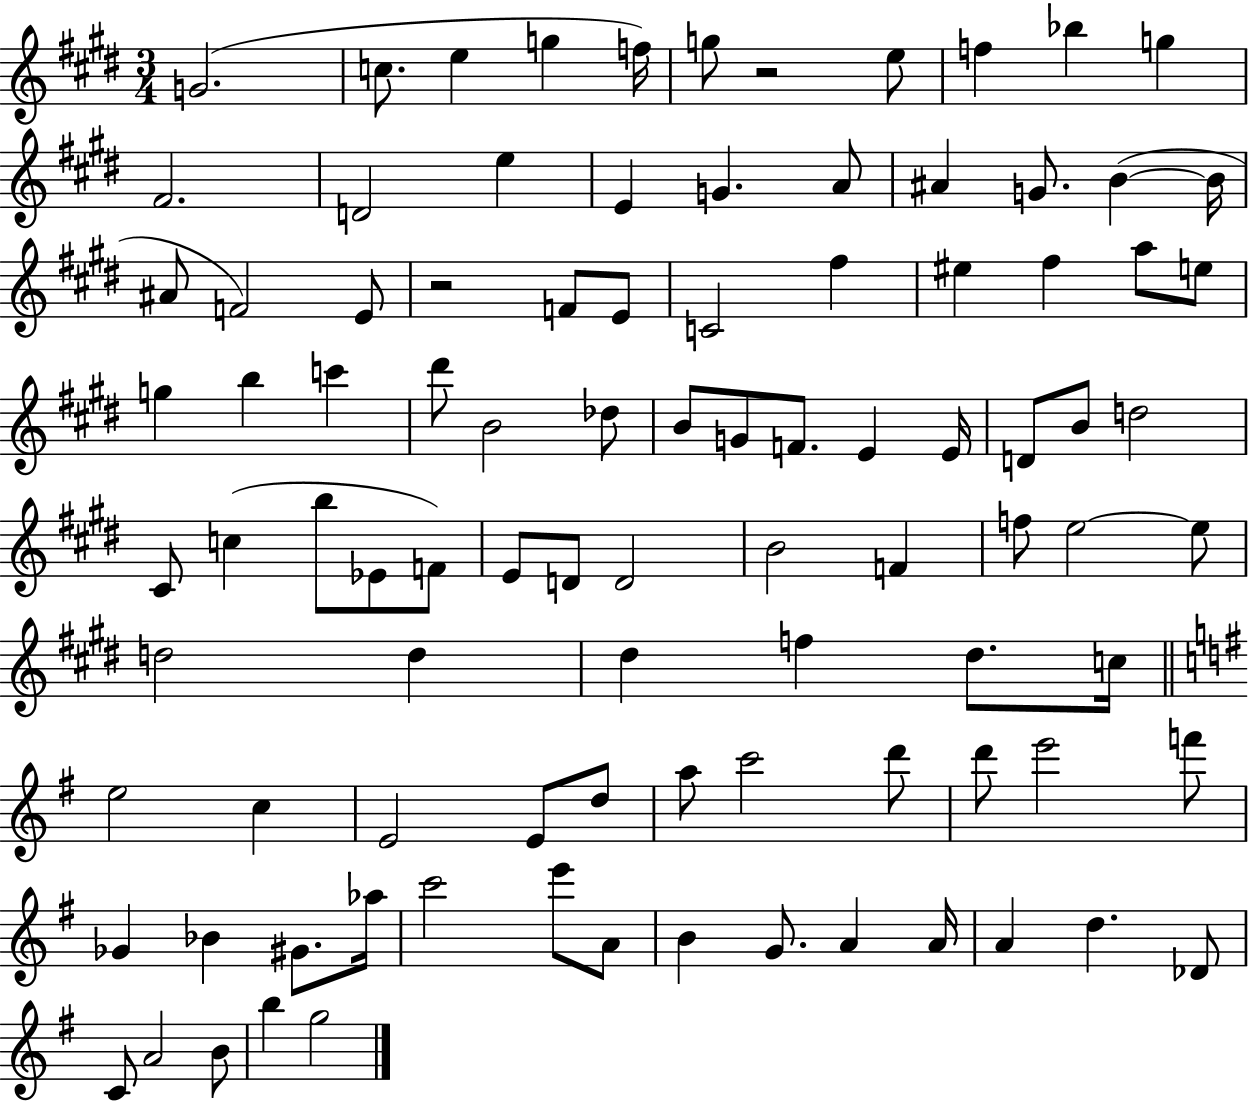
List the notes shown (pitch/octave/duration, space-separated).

G4/h. C5/e. E5/q G5/q F5/s G5/e R/h E5/e F5/q Bb5/q G5/q F#4/h. D4/h E5/q E4/q G4/q. A4/e A#4/q G4/e. B4/q B4/s A#4/e F4/h E4/e R/h F4/e E4/e C4/h F#5/q E#5/q F#5/q A5/e E5/e G5/q B5/q C6/q D#6/e B4/h Db5/e B4/e G4/e F4/e. E4/q E4/s D4/e B4/e D5/h C#4/e C5/q B5/e Eb4/e F4/e E4/e D4/e D4/h B4/h F4/q F5/e E5/h E5/e D5/h D5/q D#5/q F5/q D#5/e. C5/s E5/h C5/q E4/h E4/e D5/e A5/e C6/h D6/e D6/e E6/h F6/e Gb4/q Bb4/q G#4/e. Ab5/s C6/h E6/e A4/e B4/q G4/e. A4/q A4/s A4/q D5/q. Db4/e C4/e A4/h B4/e B5/q G5/h